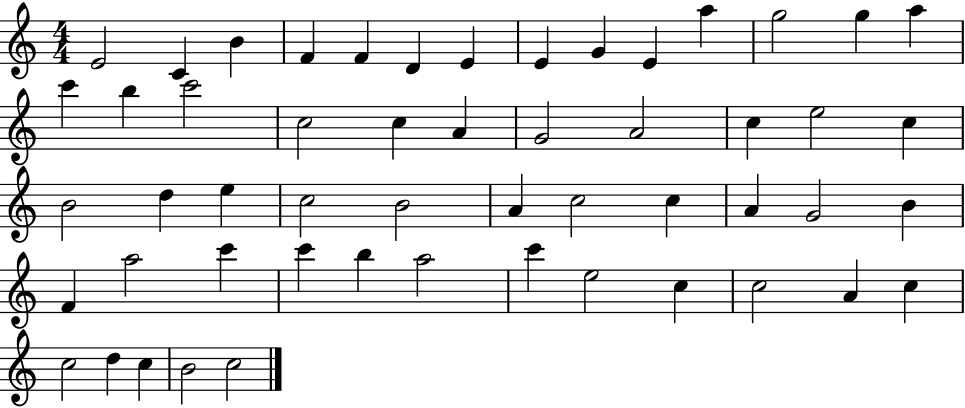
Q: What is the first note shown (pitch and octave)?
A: E4